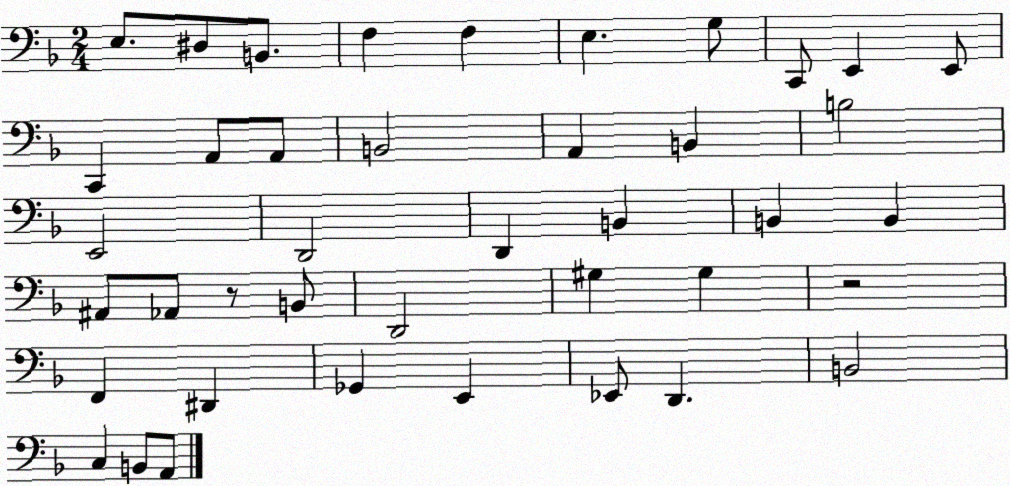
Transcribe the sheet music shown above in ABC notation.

X:1
T:
M:2/4
L:1/8
K:F clef=bass
E,3/2 ^D, =B,,3/2 | F,2 F,2 | E,3 G, | C,, E,,2 E,, |
C,,2 A,, A,, | =B,,4 | A,,2 =B,,2 | =B,4 |
E,,4 | D,,4 | D,,2 =B,,2 | =B,,2 =B,,2 |
^A,, _A,, z =B,, | D,,4 | ^G,2 ^G,2 | z4 |
F,,2 ^D,,2 | _G,,2 E,,2 | _E,, D,,3 | =B,,4 |
C,2 =B,, A,, |]